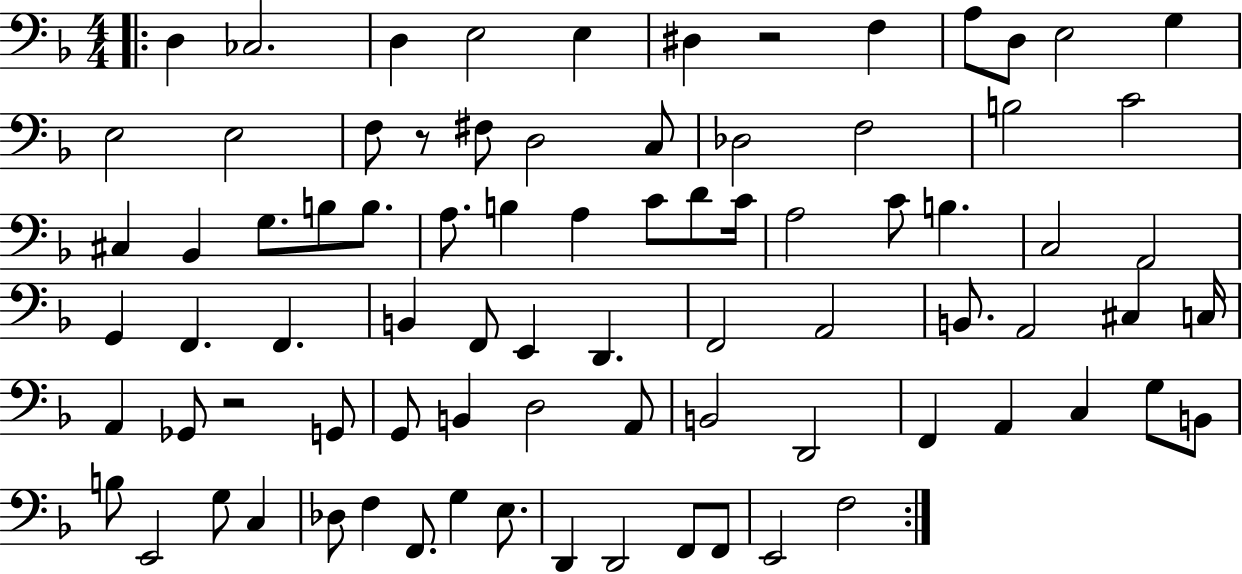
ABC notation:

X:1
T:
M:4/4
L:1/8
K:F clef=bass
|: D,2 _C,6 | D,2 E,4 E,2 | ^D,2 z4 F,2 | A, D, E,4 G,2 |
E,4 E,4 | F, z ^F, D,4 C, | _D,4 F,4 | =B,4 C4 |
^C,2 B,,2 G,3/2 =B, =B,3/2 | A,3/2 =B,2 A,2 C D C/2 | A,4 C =B,3 | C,4 A,,4 |
G,,2 F,,3 F,,3 | =B,,2 F,, E,,2 D,,3 | F,,4 A,,4 | =B,,3/2 A,,4 ^C,2 =C,/2 |
A,,2 _G,, z4 =G,, | G,, =B,,2 D,4 A,, | =B,,4 D,,4 | F,,2 A,,2 C,2 G, =B,, |
=B, E,,4 G, C,2 | _D, F,2 F,,3/2 G,2 E,3/2 | D,,2 D,,4 F,, F,, | E,,4 F,4 :|